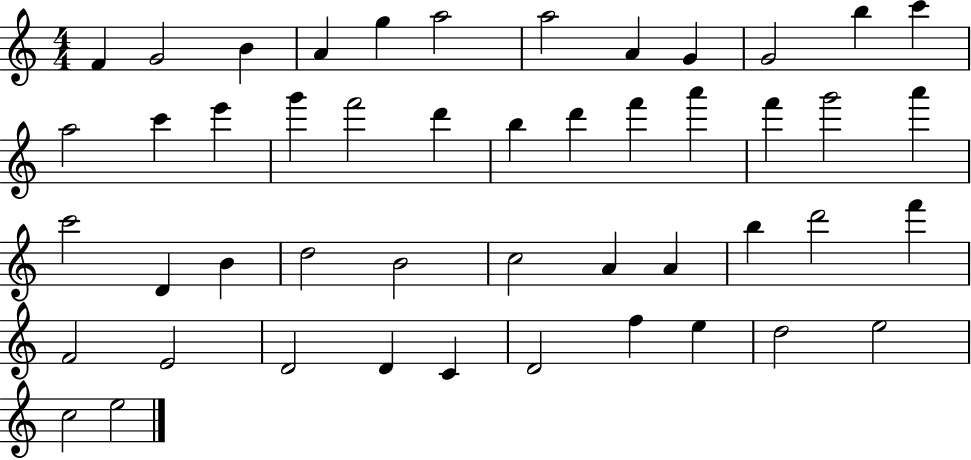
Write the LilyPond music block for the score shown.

{
  \clef treble
  \numericTimeSignature
  \time 4/4
  \key c \major
  f'4 g'2 b'4 | a'4 g''4 a''2 | a''2 a'4 g'4 | g'2 b''4 c'''4 | \break a''2 c'''4 e'''4 | g'''4 f'''2 d'''4 | b''4 d'''4 f'''4 a'''4 | f'''4 g'''2 a'''4 | \break c'''2 d'4 b'4 | d''2 b'2 | c''2 a'4 a'4 | b''4 d'''2 f'''4 | \break f'2 e'2 | d'2 d'4 c'4 | d'2 f''4 e''4 | d''2 e''2 | \break c''2 e''2 | \bar "|."
}